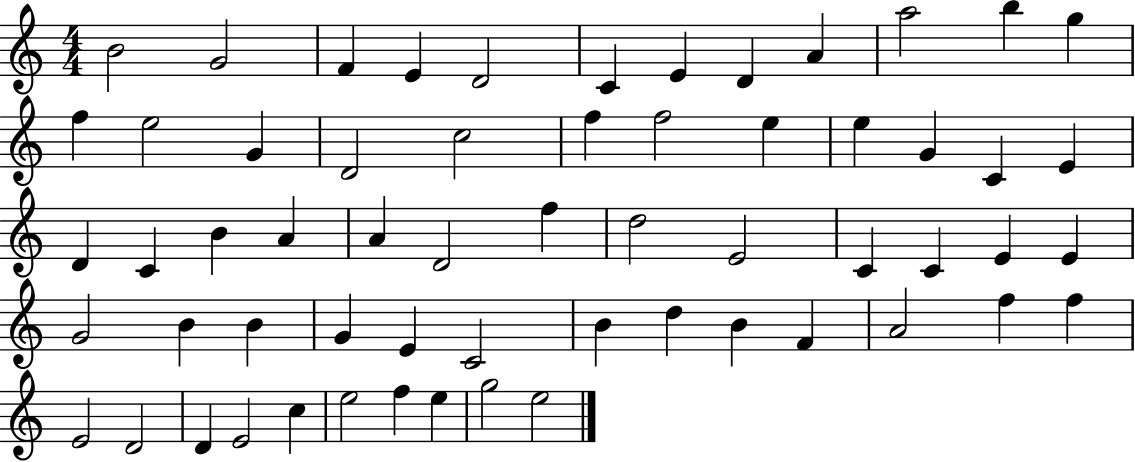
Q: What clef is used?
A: treble